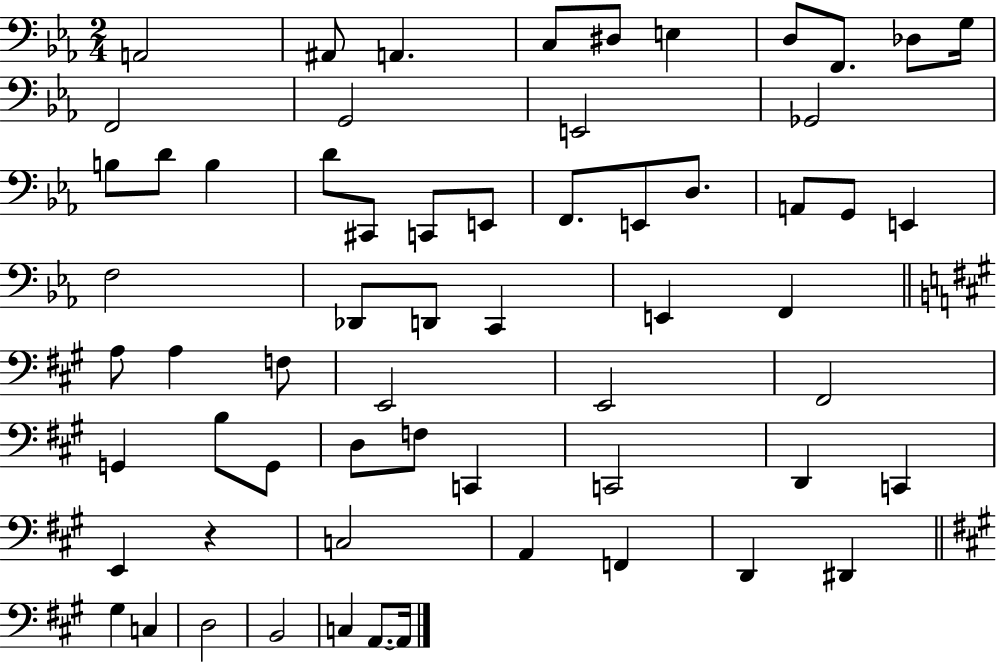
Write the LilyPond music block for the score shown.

{
  \clef bass
  \numericTimeSignature
  \time 2/4
  \key ees \major
  a,2 | ais,8 a,4. | c8 dis8 e4 | d8 f,8. des8 g16 | \break f,2 | g,2 | e,2 | ges,2 | \break b8 d'8 b4 | d'8 cis,8 c,8 e,8 | f,8. e,8 d8. | a,8 g,8 e,4 | \break f2 | des,8 d,8 c,4 | e,4 f,4 | \bar "||" \break \key a \major a8 a4 f8 | e,2 | e,2 | fis,2 | \break g,4 b8 g,8 | d8 f8 c,4 | c,2 | d,4 c,4 | \break e,4 r4 | c2 | a,4 f,4 | d,4 dis,4 | \break \bar "||" \break \key a \major gis4 c4 | d2 | b,2 | c4 a,8.~ a,16 | \break \bar "|."
}